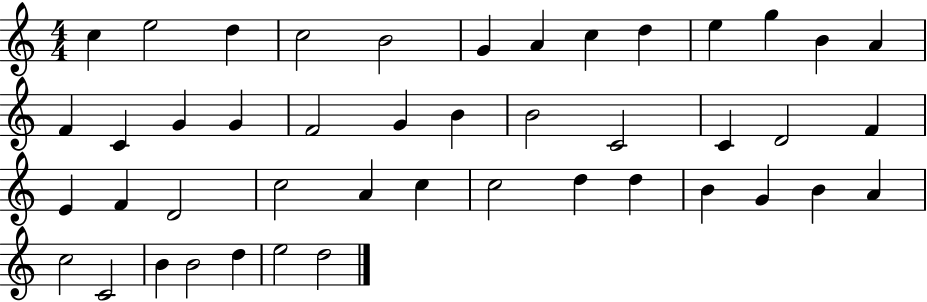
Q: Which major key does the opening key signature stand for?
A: C major